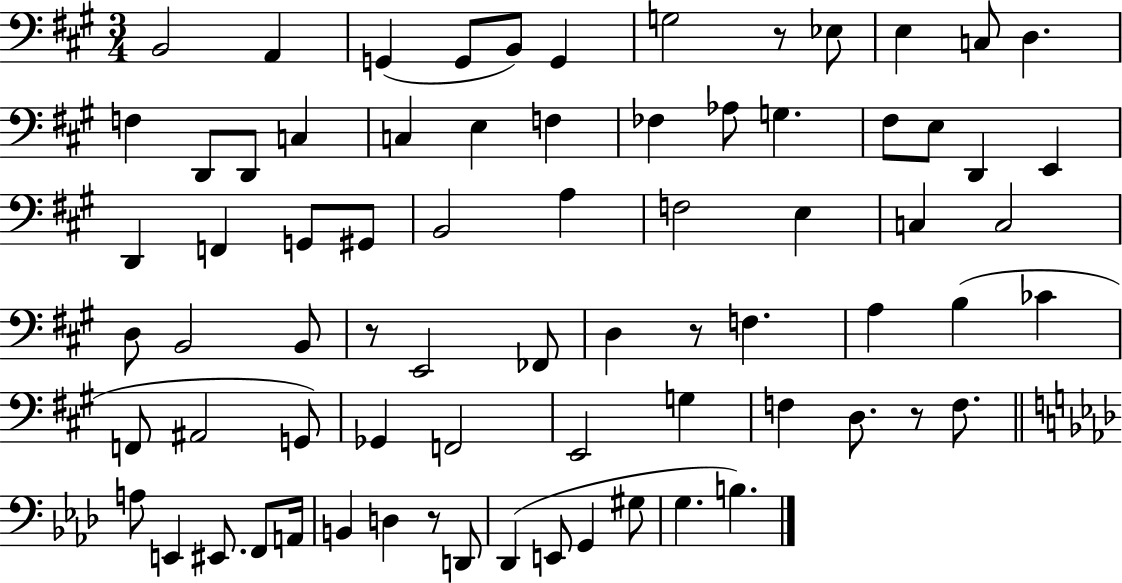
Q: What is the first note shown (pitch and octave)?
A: B2